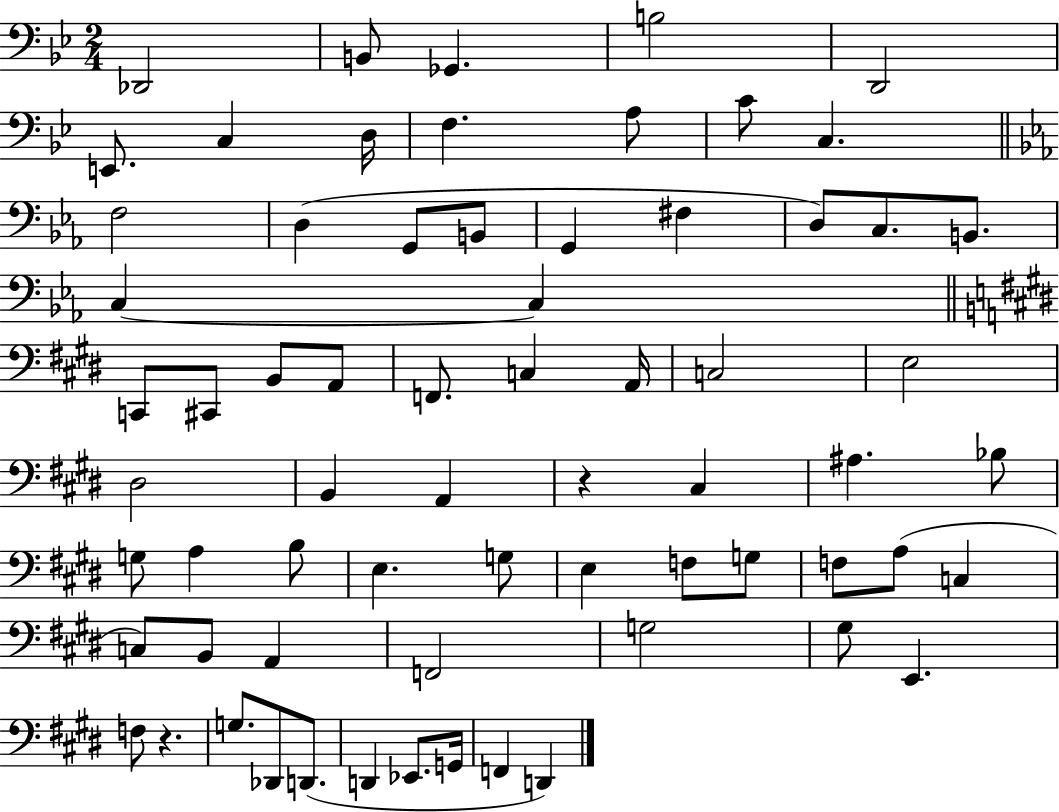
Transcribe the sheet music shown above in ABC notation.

X:1
T:
M:2/4
L:1/8
K:Bb clef=bass
_D,,4 | =B,, _G,,3 | =B,4 | D,,4 |
=E,,3/2 C,2 D,/2 | F,3 A, | C C,3 ||
K:Eb clef=bass
F,4 | (D,2 G,, =B,, | G,,2 ^F,2 | D,) C,3/2 =B,,3/2 |
C,2- C,2 ||
K:E clef=bass
=C,, ^C,, B,, A,, | =F,,3/2 =C,2 A,,/2 | =C,4 | E,4 |
D,4 | B,,2 A,,2 | z2 C,2 | ^A,3 _B, |
=G, A,2 B, | E,3 =G, | E,2 =F, =G, | =F, (A, =C,2 |
=C,) B,, A,,2 | =F,,4 | =G,4 | G, E,,3 |
=F, z3 | =G,3/2 _D,, (=D,,3/2 | =D,,2 _E,,3/2 =G,,/2 | =F,,2 =D,,2) |]